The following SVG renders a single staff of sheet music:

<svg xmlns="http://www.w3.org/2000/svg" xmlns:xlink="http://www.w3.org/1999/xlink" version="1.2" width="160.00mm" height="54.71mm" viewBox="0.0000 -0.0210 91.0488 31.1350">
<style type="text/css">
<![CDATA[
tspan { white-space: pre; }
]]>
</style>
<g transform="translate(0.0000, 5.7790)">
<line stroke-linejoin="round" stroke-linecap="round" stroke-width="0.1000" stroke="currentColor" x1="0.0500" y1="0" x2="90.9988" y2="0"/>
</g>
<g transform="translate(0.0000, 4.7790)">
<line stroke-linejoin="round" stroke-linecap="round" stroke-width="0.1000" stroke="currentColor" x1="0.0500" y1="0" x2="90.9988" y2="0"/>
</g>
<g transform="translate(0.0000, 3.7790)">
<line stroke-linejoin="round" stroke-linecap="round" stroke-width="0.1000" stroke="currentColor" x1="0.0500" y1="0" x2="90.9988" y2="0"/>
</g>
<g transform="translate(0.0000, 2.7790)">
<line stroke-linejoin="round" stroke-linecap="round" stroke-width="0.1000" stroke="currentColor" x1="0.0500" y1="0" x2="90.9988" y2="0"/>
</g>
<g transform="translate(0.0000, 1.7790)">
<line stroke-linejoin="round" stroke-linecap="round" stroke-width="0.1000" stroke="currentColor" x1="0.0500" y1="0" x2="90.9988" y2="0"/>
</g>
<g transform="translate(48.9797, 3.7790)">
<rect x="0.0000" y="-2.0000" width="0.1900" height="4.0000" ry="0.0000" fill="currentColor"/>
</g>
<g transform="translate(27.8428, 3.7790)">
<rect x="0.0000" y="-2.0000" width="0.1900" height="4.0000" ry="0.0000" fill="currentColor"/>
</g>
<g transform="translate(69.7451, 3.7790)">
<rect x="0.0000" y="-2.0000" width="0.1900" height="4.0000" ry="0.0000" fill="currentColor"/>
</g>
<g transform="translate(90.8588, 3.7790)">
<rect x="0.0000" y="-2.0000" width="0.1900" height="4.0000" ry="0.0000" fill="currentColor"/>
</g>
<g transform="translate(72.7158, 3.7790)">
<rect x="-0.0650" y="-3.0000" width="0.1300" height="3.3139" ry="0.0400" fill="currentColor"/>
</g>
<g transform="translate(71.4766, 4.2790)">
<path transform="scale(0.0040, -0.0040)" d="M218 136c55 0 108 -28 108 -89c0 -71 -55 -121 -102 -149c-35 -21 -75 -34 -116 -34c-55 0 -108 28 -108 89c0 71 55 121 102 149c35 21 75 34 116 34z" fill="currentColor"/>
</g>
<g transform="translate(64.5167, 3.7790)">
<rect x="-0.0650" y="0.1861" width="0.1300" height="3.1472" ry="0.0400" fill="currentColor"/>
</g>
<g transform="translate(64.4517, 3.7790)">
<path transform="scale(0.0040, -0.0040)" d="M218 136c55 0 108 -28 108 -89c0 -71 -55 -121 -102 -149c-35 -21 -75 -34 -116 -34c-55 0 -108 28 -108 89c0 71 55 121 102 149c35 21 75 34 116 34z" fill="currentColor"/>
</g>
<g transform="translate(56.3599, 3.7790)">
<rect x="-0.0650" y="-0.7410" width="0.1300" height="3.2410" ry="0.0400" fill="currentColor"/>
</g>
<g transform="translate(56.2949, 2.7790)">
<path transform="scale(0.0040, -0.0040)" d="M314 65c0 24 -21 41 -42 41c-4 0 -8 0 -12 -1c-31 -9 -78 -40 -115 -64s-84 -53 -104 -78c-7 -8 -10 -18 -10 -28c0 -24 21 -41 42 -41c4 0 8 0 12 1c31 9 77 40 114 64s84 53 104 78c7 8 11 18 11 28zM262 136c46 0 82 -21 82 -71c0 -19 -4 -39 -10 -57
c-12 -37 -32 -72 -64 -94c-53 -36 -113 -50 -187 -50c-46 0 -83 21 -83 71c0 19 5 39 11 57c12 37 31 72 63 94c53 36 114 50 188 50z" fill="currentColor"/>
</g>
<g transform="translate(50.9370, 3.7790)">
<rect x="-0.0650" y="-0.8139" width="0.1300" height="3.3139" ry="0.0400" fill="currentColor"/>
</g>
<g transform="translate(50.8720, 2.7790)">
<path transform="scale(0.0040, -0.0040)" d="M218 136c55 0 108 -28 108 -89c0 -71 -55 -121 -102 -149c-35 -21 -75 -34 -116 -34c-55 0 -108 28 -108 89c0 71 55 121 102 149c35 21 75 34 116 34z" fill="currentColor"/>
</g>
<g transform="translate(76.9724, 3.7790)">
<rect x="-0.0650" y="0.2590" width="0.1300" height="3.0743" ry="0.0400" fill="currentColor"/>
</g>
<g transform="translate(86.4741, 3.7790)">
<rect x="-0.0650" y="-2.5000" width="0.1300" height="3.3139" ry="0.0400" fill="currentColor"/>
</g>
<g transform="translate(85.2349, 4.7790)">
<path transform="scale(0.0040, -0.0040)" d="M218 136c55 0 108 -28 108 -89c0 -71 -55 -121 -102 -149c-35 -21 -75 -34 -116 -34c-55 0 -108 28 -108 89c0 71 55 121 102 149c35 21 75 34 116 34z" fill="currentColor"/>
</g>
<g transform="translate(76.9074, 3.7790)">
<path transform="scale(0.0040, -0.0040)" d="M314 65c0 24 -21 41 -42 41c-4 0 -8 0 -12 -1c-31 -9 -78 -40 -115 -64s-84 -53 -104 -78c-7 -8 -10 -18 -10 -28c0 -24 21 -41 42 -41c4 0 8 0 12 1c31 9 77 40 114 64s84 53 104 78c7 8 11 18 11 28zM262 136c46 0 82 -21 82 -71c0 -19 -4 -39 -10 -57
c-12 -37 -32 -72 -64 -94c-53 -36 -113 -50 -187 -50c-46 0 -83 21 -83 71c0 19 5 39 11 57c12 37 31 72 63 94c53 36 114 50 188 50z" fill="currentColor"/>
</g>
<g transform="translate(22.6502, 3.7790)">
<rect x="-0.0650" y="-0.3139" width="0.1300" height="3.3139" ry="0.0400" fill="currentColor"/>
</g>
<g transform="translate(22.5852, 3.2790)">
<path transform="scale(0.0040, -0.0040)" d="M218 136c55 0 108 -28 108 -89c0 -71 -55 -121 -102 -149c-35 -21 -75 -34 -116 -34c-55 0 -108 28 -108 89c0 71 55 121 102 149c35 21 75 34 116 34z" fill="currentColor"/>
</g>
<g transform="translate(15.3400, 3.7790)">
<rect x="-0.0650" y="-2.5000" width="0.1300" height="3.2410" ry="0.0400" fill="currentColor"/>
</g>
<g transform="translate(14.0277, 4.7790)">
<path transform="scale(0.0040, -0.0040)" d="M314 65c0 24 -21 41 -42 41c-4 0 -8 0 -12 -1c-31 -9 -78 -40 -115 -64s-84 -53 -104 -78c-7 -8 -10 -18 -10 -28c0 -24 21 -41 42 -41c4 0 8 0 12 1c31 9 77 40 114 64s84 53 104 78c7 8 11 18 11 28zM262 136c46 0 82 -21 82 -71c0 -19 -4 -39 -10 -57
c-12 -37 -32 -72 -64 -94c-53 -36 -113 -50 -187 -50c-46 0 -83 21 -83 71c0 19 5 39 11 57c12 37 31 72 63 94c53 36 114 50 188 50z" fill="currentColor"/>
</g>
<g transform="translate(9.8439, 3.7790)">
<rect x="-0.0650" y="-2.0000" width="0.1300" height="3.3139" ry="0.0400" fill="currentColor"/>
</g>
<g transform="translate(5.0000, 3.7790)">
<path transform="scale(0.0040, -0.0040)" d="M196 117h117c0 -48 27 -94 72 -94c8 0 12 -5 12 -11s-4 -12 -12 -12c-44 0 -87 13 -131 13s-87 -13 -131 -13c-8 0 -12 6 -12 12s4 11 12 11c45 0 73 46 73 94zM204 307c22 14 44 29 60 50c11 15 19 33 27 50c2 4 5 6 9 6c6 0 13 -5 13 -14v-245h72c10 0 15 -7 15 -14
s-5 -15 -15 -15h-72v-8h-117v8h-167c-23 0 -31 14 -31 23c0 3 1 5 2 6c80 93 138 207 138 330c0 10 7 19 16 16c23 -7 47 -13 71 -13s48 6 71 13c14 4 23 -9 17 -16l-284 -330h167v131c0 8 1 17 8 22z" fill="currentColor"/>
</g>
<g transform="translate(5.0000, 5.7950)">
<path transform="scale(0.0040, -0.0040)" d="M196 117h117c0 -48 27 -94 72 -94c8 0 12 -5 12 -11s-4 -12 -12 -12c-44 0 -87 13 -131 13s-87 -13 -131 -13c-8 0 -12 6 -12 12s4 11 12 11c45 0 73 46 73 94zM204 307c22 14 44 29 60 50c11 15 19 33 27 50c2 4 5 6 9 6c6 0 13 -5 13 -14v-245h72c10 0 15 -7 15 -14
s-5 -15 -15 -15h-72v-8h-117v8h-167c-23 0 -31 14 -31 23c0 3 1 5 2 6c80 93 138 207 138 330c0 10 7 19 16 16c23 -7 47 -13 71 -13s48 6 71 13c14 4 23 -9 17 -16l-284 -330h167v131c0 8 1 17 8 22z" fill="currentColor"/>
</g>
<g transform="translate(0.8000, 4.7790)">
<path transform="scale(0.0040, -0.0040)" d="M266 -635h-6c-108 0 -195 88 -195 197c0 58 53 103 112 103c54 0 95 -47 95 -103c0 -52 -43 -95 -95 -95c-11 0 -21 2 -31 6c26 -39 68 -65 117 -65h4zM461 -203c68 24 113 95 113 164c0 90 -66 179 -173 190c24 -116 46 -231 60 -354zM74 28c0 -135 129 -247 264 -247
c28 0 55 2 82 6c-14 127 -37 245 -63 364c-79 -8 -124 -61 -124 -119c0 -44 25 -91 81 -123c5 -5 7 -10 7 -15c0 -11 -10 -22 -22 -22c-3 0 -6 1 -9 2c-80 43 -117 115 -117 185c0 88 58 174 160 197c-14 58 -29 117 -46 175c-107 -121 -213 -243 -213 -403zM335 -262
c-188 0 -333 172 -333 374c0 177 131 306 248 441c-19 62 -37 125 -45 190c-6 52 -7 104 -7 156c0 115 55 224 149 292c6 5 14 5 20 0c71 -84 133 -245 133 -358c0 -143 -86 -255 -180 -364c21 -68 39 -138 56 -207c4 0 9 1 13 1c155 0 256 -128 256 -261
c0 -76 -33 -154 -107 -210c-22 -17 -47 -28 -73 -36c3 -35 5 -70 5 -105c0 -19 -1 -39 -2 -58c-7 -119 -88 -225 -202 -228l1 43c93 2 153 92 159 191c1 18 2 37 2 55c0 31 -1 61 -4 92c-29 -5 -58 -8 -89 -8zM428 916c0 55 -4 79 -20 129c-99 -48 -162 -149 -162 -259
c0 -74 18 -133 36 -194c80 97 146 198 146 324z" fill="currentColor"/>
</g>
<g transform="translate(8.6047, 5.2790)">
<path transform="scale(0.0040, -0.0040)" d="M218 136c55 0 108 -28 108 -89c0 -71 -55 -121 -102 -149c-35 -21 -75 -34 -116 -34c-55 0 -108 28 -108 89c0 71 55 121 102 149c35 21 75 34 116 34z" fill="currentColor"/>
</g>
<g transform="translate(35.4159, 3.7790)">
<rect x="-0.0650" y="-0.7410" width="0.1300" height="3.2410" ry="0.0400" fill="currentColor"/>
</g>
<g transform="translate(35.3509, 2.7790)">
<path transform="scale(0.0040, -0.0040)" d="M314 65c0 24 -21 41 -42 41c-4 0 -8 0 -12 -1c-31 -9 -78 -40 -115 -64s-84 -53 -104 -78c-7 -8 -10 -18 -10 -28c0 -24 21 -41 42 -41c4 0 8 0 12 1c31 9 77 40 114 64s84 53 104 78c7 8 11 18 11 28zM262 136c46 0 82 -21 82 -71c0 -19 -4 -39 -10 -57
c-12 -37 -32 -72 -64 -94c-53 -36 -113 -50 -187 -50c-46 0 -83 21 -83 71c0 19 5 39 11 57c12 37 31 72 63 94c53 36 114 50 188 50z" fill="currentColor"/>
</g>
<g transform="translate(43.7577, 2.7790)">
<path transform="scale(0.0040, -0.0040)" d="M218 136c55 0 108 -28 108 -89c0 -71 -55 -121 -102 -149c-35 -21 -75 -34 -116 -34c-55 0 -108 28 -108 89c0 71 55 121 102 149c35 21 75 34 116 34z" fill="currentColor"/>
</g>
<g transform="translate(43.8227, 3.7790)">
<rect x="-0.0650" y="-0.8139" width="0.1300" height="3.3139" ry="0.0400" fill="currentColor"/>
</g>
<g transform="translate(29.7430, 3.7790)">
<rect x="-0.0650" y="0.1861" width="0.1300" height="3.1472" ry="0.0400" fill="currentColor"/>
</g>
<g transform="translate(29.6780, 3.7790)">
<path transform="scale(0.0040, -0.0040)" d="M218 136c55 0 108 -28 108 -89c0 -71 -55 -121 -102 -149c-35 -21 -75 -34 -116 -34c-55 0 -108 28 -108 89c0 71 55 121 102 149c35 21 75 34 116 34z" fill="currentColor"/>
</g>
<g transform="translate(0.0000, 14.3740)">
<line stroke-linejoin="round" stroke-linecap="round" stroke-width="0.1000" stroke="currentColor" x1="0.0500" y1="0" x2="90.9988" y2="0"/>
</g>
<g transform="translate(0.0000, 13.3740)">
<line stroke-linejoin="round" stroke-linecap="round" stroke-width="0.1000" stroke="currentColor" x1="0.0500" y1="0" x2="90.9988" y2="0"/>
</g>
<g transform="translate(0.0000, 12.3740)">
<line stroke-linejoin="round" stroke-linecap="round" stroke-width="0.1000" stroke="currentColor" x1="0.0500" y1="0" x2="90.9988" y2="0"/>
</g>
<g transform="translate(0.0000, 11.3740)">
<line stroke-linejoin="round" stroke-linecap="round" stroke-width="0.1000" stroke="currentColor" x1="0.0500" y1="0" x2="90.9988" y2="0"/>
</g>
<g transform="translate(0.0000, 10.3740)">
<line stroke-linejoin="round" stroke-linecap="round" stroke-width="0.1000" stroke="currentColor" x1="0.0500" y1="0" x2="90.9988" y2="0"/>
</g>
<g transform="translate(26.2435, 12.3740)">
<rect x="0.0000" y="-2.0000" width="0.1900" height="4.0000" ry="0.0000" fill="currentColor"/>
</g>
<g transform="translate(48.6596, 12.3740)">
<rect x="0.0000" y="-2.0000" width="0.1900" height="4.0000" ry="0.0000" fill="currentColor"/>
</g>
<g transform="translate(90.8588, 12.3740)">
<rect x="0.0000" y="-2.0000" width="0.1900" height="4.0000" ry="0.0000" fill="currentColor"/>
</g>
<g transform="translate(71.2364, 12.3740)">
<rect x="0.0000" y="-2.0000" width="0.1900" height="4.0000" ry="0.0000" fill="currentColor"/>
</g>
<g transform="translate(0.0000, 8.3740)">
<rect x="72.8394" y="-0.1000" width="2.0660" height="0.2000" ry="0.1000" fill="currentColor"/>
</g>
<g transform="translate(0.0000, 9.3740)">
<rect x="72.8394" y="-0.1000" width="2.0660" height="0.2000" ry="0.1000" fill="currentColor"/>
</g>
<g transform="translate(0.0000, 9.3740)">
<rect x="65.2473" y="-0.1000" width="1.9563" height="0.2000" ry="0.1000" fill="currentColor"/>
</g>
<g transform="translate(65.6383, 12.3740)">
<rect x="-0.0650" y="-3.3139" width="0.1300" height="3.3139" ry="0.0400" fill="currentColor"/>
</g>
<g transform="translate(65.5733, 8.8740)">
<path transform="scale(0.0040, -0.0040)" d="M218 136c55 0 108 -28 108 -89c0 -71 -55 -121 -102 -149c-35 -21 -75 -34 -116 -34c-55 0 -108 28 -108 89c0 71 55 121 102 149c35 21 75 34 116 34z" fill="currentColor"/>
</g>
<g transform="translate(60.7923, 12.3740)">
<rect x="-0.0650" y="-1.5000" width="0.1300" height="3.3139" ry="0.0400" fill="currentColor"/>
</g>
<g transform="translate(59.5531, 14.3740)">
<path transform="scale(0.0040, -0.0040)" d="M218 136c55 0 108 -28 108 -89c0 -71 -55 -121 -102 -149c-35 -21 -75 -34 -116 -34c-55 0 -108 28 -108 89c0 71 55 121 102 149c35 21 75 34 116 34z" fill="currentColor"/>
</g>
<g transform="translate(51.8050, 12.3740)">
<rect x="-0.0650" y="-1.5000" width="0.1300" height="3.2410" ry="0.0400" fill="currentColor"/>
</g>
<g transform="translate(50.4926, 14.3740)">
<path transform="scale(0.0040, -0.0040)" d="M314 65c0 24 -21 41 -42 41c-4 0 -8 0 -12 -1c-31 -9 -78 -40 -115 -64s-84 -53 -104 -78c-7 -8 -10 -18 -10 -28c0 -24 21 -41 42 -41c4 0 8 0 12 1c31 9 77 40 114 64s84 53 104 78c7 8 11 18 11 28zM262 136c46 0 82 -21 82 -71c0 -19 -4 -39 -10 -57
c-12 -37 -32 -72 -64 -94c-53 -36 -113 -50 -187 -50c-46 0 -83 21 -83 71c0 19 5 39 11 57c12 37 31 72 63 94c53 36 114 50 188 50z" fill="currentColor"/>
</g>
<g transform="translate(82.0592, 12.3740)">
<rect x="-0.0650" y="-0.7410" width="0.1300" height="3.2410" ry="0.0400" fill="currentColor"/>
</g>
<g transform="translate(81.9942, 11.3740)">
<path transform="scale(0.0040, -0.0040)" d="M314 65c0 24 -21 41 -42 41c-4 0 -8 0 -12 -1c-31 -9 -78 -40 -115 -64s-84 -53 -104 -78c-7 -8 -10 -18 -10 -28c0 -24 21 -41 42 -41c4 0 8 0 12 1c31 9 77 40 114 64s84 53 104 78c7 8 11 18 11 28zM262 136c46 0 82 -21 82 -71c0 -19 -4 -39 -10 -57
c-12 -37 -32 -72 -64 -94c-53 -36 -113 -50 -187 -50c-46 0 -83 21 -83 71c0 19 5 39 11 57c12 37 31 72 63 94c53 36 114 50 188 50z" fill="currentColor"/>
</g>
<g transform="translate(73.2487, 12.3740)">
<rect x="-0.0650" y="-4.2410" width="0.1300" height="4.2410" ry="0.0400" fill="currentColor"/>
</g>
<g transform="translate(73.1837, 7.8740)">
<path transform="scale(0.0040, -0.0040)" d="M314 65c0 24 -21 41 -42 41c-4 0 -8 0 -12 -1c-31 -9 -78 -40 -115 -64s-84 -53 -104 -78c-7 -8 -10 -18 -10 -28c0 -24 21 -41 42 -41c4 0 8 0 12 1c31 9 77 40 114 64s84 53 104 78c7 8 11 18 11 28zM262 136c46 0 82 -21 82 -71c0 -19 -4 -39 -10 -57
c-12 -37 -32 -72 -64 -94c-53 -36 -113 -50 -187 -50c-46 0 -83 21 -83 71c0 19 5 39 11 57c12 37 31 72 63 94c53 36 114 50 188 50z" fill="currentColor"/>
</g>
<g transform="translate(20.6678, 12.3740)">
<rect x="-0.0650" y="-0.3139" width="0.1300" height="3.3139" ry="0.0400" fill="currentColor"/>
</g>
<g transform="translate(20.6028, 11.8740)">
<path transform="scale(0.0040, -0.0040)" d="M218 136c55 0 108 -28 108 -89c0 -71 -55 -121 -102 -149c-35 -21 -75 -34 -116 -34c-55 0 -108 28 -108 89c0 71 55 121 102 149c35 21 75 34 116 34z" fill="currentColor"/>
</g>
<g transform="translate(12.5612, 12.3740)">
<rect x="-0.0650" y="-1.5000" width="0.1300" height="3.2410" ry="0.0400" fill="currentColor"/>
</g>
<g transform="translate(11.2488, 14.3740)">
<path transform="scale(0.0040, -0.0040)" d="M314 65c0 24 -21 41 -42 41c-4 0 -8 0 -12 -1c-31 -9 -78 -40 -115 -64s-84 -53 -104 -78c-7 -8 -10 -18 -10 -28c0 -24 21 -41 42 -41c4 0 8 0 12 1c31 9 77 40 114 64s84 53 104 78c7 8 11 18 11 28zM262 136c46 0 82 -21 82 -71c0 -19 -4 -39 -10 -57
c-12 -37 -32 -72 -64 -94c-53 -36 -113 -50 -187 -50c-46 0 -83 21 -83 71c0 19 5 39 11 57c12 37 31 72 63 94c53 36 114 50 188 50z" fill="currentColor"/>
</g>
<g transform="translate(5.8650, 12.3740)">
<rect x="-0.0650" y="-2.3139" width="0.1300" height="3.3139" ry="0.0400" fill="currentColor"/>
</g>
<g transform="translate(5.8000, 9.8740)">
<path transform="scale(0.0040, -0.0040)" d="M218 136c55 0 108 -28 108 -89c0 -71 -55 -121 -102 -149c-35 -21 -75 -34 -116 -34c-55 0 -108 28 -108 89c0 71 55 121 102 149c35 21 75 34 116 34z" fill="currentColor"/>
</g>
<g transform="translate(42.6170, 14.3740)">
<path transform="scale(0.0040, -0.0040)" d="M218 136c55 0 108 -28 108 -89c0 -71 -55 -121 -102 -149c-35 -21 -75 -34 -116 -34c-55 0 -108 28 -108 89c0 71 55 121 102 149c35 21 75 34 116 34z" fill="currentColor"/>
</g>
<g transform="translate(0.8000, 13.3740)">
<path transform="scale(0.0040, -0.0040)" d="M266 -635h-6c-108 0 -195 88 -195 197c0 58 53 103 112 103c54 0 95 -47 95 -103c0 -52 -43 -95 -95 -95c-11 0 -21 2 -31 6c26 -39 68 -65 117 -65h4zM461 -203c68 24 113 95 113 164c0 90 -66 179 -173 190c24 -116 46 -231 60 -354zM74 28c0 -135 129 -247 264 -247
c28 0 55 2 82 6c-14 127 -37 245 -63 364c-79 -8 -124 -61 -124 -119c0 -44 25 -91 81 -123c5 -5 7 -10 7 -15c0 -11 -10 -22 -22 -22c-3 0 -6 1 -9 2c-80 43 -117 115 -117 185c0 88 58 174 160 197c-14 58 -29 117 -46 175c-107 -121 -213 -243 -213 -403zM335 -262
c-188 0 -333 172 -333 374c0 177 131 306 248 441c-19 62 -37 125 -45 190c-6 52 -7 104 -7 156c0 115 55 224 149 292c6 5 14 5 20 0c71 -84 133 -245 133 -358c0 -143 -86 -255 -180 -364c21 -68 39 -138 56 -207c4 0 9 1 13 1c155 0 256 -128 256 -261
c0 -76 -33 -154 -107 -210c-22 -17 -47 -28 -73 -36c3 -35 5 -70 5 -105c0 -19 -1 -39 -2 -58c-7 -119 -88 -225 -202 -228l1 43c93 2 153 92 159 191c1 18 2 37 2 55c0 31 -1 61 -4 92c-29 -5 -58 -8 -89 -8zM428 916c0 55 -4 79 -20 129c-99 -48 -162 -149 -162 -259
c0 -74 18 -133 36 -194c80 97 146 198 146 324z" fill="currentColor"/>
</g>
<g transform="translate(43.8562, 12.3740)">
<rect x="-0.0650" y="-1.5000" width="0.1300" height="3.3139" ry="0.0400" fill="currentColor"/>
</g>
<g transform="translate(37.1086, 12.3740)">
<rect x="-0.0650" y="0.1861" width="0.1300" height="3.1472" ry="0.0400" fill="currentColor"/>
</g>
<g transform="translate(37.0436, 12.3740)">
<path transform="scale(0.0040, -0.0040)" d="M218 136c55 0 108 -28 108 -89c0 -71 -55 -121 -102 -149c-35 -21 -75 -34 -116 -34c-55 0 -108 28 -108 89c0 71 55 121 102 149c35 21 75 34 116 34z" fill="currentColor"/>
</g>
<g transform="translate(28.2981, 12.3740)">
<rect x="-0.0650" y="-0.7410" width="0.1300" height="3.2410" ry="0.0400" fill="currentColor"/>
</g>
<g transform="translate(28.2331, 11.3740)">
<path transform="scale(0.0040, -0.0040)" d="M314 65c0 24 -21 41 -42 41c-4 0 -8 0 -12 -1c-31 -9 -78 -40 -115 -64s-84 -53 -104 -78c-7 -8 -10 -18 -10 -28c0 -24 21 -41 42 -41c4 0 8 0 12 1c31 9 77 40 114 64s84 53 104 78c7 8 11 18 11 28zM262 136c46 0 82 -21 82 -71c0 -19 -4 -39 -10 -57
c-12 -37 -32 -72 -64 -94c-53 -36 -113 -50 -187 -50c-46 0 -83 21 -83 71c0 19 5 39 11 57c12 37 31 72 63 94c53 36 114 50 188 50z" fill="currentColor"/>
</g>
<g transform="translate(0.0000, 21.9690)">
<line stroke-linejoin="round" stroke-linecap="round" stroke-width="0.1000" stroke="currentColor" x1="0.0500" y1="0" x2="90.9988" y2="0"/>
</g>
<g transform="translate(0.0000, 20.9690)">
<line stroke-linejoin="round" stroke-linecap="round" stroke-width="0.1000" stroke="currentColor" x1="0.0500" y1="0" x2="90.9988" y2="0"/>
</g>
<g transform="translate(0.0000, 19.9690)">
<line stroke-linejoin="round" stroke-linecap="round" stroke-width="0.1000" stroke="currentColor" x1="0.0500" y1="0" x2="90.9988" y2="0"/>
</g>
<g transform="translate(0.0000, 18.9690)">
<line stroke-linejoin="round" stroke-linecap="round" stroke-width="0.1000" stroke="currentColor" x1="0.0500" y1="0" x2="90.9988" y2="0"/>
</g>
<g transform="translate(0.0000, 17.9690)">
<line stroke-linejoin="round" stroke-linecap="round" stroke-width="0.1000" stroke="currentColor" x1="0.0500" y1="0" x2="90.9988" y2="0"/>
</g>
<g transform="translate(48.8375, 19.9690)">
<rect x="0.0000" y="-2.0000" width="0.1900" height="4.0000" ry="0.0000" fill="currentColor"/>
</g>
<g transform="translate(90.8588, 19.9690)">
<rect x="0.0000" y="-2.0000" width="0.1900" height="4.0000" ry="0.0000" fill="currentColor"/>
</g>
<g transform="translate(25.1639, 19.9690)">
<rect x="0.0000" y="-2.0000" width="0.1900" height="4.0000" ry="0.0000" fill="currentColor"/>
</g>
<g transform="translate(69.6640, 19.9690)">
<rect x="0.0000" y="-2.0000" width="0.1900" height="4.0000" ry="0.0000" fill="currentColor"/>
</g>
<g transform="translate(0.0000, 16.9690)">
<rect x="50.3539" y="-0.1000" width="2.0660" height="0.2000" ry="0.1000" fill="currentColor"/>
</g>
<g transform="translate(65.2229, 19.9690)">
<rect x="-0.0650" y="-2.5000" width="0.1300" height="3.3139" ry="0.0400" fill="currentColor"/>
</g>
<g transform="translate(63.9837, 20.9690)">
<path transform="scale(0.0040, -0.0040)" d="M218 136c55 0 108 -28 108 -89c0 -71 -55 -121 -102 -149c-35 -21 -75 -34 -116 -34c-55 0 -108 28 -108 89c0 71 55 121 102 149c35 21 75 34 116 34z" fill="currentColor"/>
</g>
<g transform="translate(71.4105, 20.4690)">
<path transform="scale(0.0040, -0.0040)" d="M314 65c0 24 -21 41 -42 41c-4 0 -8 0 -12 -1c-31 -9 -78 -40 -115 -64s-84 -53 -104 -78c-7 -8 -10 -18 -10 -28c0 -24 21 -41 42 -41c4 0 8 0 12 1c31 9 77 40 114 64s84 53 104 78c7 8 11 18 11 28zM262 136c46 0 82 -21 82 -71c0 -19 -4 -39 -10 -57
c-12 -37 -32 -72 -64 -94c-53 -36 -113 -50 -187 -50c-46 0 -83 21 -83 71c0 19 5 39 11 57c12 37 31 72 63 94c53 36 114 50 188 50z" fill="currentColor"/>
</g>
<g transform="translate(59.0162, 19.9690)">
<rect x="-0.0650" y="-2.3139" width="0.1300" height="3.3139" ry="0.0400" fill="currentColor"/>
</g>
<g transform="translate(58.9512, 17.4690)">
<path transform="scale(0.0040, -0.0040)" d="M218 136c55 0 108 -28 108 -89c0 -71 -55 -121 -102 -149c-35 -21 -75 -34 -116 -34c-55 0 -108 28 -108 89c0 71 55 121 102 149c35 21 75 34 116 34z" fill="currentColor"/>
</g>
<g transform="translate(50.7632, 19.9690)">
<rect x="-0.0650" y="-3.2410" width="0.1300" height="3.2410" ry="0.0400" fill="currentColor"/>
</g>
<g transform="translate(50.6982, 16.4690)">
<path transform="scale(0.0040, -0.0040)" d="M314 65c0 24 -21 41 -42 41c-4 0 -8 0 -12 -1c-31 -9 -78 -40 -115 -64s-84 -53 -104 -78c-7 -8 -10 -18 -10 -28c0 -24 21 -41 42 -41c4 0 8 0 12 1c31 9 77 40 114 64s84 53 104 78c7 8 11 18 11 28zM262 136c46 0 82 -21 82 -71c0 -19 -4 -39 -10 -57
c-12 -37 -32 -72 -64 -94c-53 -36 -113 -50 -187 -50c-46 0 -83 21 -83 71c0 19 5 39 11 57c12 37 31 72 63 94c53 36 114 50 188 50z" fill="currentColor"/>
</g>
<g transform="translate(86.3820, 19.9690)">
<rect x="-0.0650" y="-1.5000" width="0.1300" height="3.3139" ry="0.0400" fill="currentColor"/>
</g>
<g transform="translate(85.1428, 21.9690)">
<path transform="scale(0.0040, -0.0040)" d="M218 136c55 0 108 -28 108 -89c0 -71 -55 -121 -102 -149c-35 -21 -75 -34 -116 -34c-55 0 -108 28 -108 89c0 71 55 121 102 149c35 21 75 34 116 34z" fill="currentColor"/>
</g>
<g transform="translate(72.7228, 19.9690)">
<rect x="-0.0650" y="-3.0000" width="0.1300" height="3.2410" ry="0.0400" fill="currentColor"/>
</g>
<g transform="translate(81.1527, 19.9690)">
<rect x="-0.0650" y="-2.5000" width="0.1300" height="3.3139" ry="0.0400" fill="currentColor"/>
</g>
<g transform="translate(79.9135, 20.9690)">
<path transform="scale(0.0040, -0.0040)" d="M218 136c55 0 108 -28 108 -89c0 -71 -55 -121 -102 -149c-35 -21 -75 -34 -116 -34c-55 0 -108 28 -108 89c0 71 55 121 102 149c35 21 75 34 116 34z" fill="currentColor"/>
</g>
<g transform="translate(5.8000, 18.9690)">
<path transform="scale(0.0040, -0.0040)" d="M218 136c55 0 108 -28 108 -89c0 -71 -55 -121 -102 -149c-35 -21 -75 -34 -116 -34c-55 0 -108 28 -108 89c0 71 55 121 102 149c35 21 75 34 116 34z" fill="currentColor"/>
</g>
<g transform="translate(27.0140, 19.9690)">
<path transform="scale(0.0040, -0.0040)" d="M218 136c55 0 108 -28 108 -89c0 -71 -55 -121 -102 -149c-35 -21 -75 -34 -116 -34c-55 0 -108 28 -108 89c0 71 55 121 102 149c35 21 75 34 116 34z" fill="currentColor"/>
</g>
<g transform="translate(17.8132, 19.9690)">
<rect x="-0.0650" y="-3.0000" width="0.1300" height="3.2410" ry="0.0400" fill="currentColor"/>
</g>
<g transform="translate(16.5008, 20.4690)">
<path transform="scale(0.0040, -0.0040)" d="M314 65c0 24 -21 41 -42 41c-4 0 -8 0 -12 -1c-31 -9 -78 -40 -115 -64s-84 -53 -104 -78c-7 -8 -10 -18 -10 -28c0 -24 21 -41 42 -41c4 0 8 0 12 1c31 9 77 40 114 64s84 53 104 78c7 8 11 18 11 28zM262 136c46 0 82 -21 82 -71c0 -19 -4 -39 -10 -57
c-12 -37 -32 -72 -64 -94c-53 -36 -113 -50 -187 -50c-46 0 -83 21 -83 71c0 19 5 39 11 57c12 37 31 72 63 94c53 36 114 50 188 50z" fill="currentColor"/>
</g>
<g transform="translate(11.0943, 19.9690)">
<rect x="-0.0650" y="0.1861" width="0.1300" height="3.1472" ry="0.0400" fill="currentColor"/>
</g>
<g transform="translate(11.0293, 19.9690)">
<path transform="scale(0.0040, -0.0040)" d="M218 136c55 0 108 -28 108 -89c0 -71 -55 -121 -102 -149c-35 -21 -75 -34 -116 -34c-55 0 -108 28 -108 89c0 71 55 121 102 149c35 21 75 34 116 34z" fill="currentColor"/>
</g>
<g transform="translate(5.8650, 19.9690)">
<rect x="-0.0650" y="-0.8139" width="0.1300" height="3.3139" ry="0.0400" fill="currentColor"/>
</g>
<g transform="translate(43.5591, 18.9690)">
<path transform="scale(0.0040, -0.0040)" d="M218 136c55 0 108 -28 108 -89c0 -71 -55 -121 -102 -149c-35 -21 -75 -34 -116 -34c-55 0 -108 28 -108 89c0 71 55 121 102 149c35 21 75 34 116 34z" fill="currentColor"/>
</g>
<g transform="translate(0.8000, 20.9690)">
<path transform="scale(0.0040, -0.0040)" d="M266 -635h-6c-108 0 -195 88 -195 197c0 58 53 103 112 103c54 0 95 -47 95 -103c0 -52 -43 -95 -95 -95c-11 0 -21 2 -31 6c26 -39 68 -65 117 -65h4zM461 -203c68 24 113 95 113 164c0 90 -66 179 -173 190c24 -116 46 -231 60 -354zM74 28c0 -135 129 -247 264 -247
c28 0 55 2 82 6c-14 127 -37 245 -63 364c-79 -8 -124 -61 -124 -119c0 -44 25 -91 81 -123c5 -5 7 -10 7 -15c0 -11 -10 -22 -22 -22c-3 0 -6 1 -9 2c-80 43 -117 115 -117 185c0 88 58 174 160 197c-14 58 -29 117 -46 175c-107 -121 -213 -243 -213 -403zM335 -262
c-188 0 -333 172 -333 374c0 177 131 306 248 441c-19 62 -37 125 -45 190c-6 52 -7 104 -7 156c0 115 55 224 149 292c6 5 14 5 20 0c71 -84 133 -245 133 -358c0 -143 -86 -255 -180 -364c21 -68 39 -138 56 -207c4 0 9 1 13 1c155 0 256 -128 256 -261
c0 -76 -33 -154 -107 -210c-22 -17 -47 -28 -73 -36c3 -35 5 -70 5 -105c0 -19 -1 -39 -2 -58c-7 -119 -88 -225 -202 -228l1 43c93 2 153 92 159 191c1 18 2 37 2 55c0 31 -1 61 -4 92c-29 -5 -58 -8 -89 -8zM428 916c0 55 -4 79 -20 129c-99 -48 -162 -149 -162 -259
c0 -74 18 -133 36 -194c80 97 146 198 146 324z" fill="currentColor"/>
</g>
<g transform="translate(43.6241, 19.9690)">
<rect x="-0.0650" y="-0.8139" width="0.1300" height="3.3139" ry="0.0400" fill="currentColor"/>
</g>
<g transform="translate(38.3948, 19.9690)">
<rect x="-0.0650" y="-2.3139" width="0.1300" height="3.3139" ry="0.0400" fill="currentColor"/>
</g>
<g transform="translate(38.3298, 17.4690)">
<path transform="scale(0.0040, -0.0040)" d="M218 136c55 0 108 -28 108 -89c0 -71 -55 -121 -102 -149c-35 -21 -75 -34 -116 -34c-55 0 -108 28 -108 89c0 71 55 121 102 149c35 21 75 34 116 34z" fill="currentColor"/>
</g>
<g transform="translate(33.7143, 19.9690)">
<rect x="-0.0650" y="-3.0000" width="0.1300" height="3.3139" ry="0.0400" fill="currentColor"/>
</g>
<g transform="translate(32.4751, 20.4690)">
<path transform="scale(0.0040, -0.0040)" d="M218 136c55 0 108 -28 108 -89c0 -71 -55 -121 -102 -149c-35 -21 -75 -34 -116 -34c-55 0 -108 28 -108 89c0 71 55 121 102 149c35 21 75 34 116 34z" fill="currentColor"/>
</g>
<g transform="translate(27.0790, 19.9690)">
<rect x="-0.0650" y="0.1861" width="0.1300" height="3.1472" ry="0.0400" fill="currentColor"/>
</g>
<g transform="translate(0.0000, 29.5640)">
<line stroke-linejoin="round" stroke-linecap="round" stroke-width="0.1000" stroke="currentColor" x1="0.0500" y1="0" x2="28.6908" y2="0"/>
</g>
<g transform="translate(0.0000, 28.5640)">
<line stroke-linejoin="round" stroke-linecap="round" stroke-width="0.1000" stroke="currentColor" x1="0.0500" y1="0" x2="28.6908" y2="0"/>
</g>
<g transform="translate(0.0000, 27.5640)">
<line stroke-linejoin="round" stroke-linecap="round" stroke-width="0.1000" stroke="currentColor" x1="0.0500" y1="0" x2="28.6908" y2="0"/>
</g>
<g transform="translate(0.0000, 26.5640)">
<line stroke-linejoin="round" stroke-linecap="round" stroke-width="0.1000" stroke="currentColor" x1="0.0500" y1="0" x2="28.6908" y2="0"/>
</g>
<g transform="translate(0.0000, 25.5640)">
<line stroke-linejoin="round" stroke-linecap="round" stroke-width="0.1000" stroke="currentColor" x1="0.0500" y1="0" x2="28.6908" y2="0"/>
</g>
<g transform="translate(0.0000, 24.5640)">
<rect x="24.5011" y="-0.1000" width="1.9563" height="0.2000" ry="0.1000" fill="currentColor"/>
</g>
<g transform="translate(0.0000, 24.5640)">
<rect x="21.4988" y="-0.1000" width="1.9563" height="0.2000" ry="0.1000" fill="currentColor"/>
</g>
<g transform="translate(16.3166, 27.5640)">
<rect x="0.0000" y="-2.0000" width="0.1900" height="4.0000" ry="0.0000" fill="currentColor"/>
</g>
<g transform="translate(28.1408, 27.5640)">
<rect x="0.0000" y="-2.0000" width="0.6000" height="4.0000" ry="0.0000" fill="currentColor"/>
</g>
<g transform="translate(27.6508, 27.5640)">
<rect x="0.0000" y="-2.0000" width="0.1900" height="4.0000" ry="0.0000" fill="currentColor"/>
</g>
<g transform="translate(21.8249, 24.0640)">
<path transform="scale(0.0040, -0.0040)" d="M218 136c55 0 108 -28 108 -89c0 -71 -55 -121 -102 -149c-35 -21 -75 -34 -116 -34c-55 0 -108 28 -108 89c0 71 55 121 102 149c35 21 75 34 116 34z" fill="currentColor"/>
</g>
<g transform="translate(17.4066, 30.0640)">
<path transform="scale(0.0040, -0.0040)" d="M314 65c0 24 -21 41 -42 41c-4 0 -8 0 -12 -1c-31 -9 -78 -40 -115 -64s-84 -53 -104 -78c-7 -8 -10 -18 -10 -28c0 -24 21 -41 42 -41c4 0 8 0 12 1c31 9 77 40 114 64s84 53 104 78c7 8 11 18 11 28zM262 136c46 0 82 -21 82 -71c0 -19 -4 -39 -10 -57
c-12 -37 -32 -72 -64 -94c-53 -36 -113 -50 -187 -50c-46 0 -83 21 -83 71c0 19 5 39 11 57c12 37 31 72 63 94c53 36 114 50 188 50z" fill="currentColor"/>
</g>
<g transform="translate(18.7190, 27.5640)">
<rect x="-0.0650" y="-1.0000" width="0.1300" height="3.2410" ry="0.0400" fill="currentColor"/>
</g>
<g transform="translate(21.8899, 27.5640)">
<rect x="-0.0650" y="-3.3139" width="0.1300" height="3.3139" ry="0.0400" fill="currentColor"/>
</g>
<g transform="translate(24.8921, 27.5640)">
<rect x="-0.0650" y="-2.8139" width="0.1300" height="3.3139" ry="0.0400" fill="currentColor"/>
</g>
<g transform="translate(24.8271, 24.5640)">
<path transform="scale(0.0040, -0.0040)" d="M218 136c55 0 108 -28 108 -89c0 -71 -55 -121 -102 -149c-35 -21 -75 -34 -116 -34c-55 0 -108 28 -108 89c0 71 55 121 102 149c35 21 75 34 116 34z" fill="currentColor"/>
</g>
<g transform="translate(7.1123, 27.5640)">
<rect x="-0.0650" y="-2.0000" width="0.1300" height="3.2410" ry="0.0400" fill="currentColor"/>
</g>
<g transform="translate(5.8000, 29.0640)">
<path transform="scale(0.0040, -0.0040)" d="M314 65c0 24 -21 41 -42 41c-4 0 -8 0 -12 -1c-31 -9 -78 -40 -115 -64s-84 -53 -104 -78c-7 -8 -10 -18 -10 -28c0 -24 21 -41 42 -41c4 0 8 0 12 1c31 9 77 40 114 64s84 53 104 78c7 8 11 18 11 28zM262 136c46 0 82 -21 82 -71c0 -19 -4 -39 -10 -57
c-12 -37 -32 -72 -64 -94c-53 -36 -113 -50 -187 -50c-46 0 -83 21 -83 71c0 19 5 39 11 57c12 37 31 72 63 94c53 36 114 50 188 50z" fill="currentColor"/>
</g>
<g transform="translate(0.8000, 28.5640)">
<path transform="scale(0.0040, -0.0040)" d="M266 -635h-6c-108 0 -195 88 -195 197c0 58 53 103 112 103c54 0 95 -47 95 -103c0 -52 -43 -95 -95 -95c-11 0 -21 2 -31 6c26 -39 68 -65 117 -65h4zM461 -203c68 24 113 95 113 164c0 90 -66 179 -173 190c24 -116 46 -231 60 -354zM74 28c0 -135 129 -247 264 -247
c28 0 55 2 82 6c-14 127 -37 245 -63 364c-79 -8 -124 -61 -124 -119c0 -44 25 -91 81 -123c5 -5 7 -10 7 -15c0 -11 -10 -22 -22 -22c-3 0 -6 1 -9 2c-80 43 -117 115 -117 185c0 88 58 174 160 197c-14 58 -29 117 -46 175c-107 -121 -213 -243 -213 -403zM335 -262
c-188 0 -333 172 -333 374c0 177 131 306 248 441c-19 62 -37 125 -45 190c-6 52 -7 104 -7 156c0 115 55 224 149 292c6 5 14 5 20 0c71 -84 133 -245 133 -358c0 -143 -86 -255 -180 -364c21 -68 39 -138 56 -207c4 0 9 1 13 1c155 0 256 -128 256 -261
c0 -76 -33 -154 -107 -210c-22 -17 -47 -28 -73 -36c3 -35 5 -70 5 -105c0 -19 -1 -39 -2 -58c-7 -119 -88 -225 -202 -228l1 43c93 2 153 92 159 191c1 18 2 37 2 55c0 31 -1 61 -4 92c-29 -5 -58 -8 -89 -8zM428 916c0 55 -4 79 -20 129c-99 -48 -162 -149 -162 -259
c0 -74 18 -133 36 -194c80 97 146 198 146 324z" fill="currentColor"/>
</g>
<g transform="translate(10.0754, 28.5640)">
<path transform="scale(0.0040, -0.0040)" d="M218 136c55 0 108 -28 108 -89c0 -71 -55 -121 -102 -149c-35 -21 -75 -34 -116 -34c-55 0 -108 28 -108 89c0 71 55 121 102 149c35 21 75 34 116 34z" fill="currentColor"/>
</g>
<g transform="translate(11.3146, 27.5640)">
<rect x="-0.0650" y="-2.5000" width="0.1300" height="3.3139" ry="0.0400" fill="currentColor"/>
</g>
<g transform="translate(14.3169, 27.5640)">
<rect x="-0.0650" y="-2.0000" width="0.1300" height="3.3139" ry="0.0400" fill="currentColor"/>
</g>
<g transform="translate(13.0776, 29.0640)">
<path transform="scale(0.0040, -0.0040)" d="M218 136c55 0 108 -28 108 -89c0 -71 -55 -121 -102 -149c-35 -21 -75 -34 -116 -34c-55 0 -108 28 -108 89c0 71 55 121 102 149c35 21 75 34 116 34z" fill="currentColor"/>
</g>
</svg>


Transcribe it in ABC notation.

X:1
T:
M:4/4
L:1/8
K:C
F2 G4 c2 | B2 d4 d2 | d2 d4 B2 | A2 B4 G2 |
g2 E4 c2 | d4 B2 E2 | E4 E2 b2 | d'4 d4 |
d2 B2 A4 | B2 A2 g2 d2 | b4 g2 G2 | A4 G2 E2 |
F4 G2 F2 | D4 b2 a2 |]